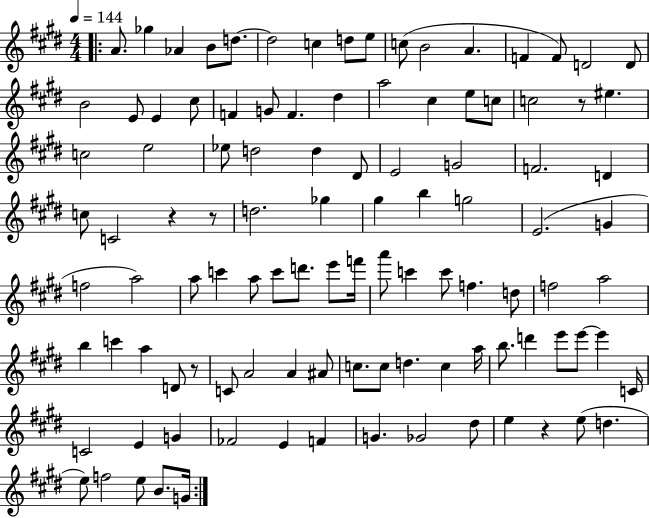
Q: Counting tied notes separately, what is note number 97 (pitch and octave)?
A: E5